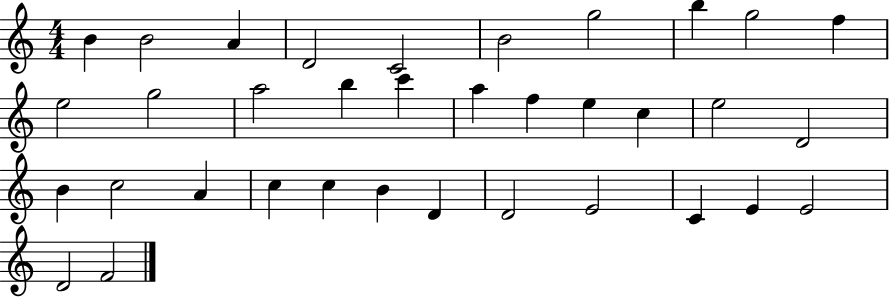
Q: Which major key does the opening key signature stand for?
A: C major